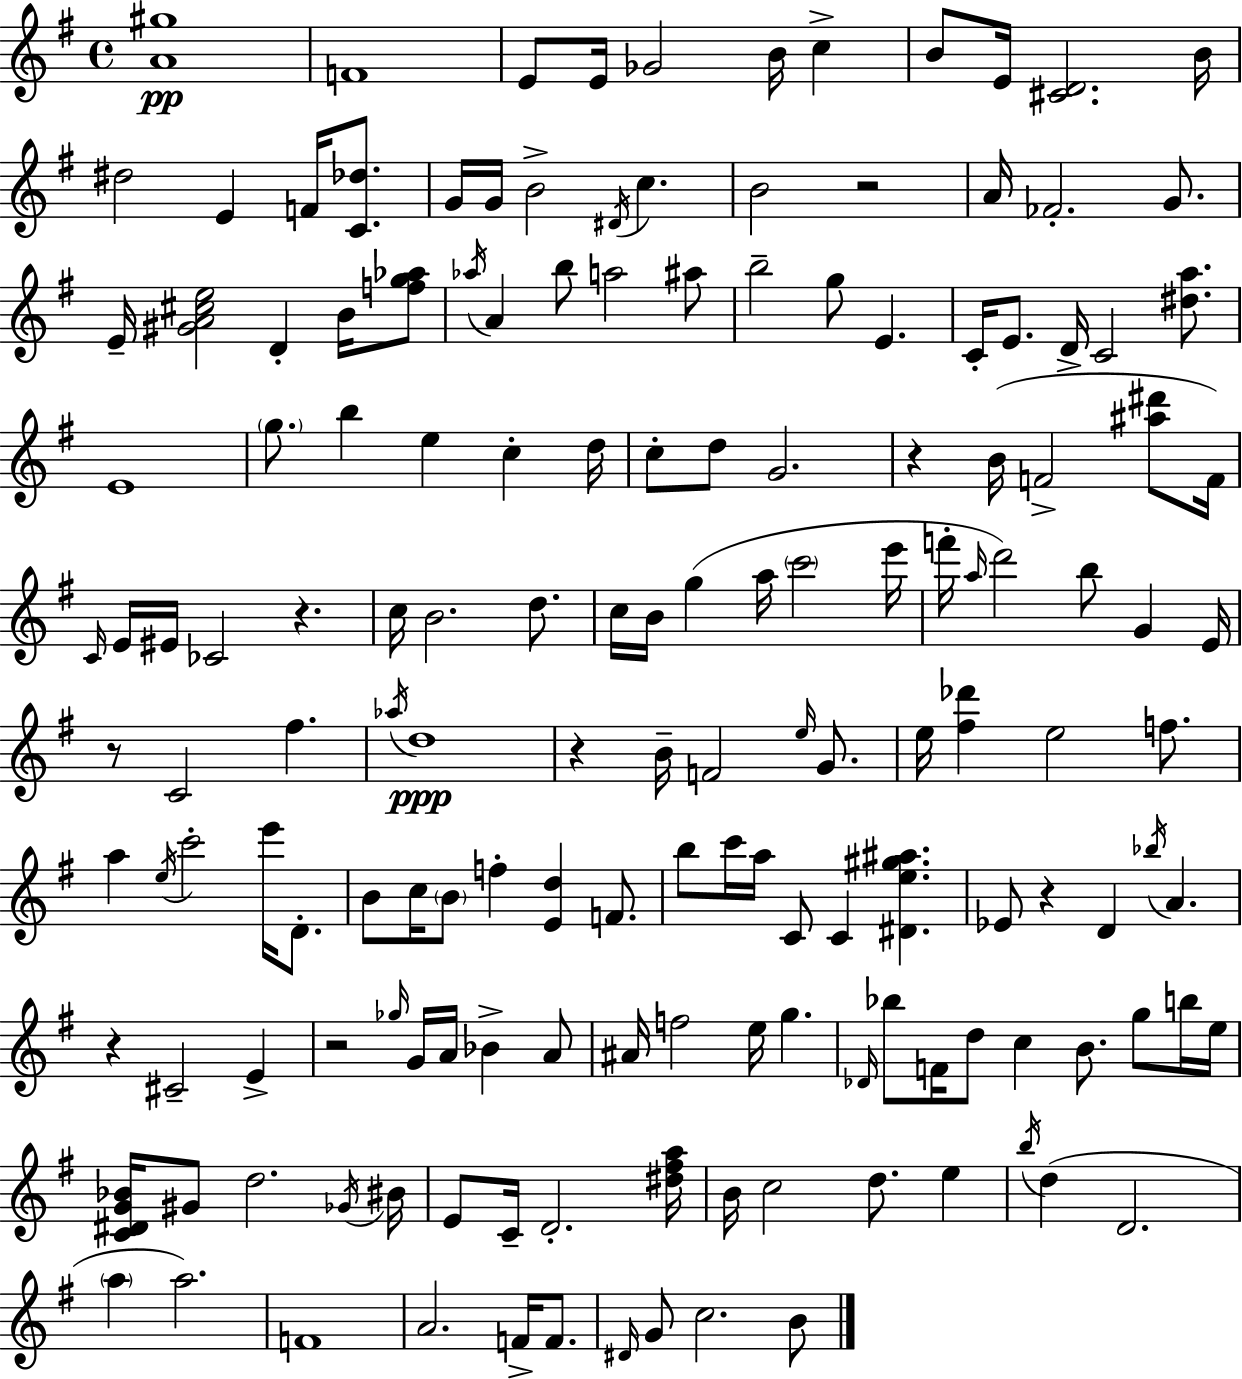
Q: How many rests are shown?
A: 8